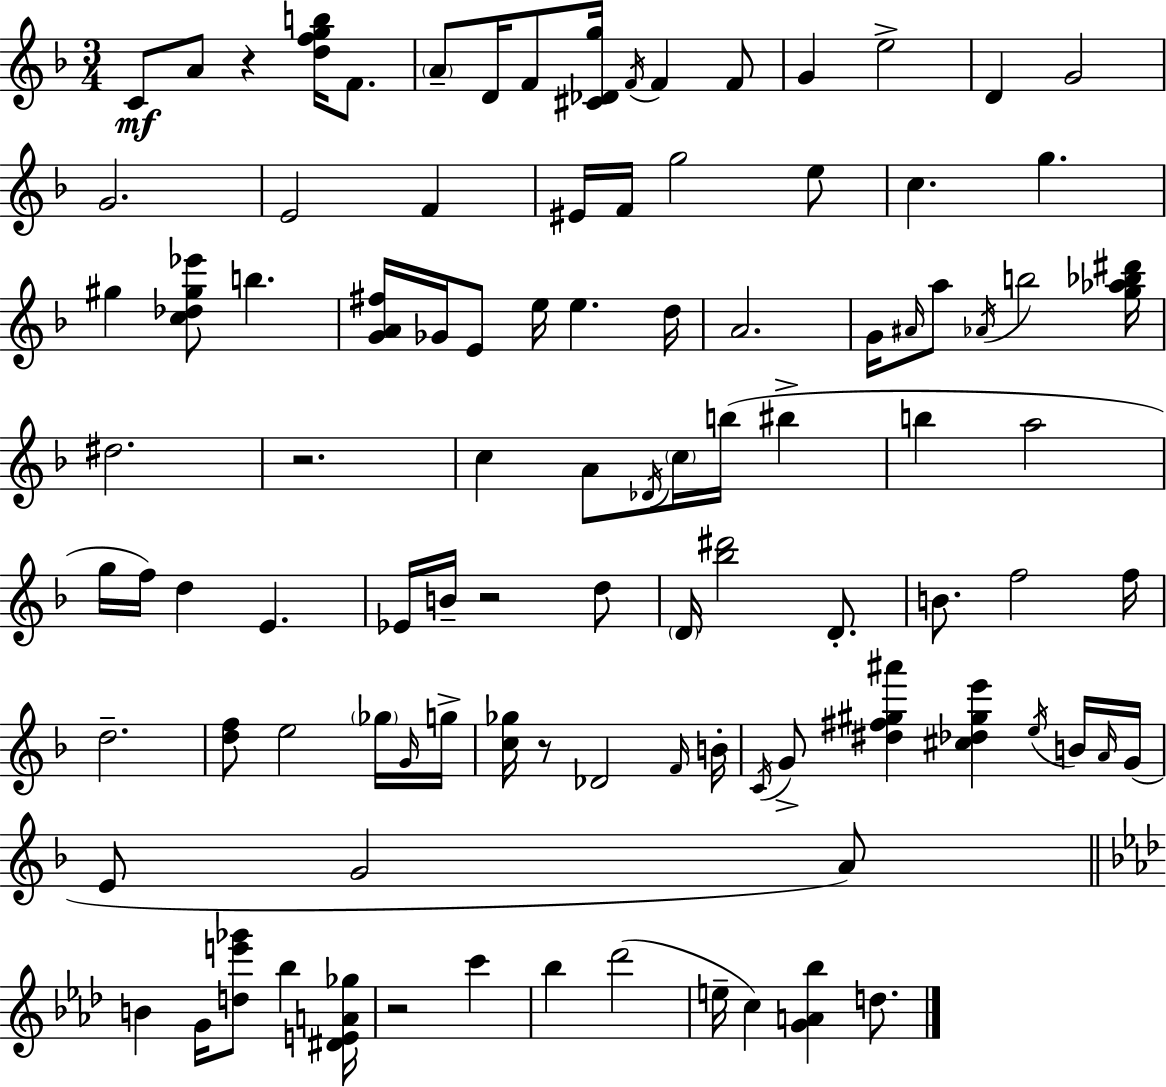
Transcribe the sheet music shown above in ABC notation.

X:1
T:
M:3/4
L:1/8
K:F
!mf!C A z2 [dfg=b]/2 F3/2 | !tenuto!A D/2 F [^C_Dg]/2 {/F/2} F2 F | G2 !accent!e4 | D2 G4 |
G6 | E4 F2 | ^E/2 F/2 g4 =e | c3 g3 |
^g2 [c_d^g_e'] =b3 | [GA^f]/2 _G/2 E e/2 e3 d/2 | A6 | G/2 {^A/2} =a {/_A/2} =b4 [g_a_b^d']/2 |
^d6 | z6 | c2 A {/_D/2} c/2 (=b/2 !accent!^b2 | =b2 a4 |
g/2 f/2) d2 E3 | _E/2 !tenuto!=B/2 z4 d | D/2 [b^d']4 .=D3/2 | =B3/2 f4 f/2 |
!tenuto!d6 | [df] e4 _g/2 {=G/2} !accent!=g/2 | [c_g]/2 z _D4 {F/2} .=B/2 | {/C/2} !accent!G [^d^f^g^a']2 [^c_d^ge']2 {/e/2} =B/2 {=A/2} (=G/2 |
E G4 A) ||
K:Ab
=B2 G/2 [=d=e'_g'] _b2 [^D=E=A_g]/2 | z4 c'2 | b2 (d'4 | !tenuto!=e/2 c2) [G=Ab]2 =d3/2 |]